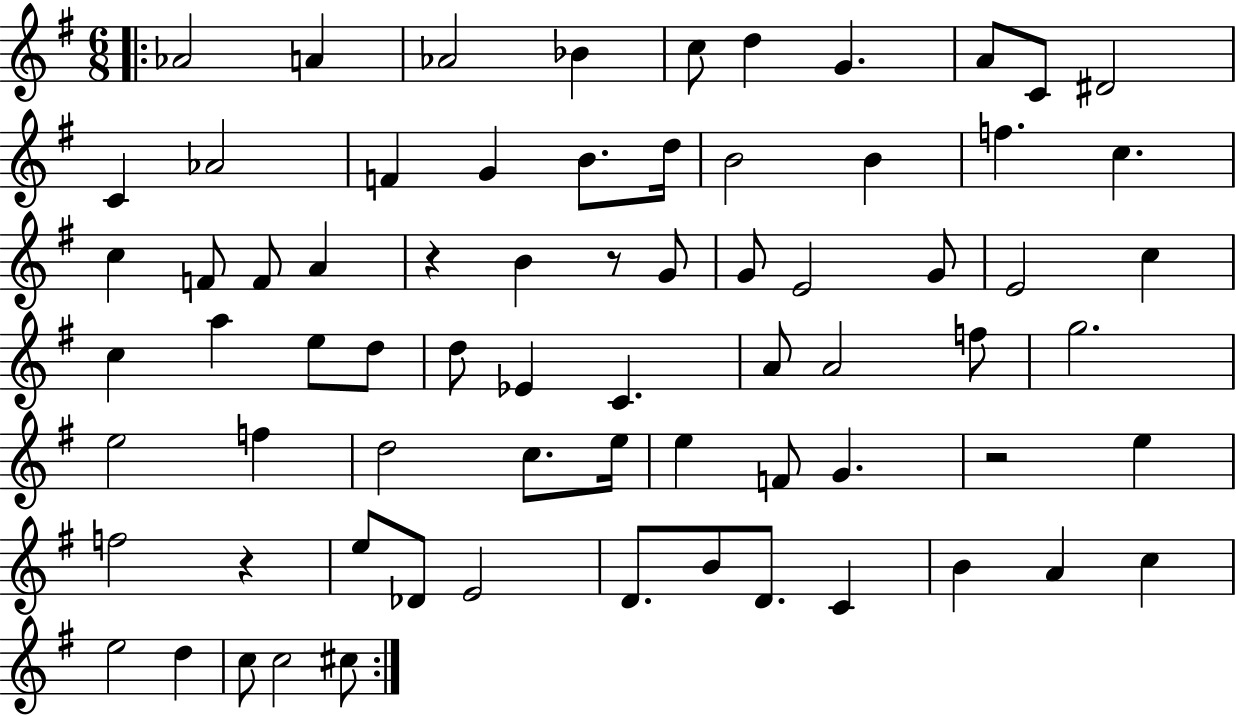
{
  \clef treble
  \numericTimeSignature
  \time 6/8
  \key g \major
  \repeat volta 2 { \bar ".|:" aes'2 a'4 | aes'2 bes'4 | c''8 d''4 g'4. | a'8 c'8 dis'2 | \break c'4 aes'2 | f'4 g'4 b'8. d''16 | b'2 b'4 | f''4. c''4. | \break c''4 f'8 f'8 a'4 | r4 b'4 r8 g'8 | g'8 e'2 g'8 | e'2 c''4 | \break c''4 a''4 e''8 d''8 | d''8 ees'4 c'4. | a'8 a'2 f''8 | g''2. | \break e''2 f''4 | d''2 c''8. e''16 | e''4 f'8 g'4. | r2 e''4 | \break f''2 r4 | e''8 des'8 e'2 | d'8. b'8 d'8. c'4 | b'4 a'4 c''4 | \break e''2 d''4 | c''8 c''2 cis''8 | }
}